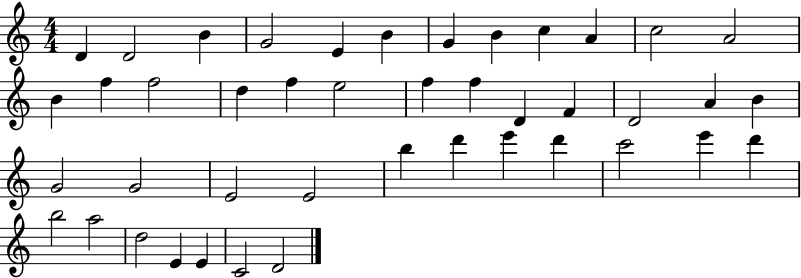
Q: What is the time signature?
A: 4/4